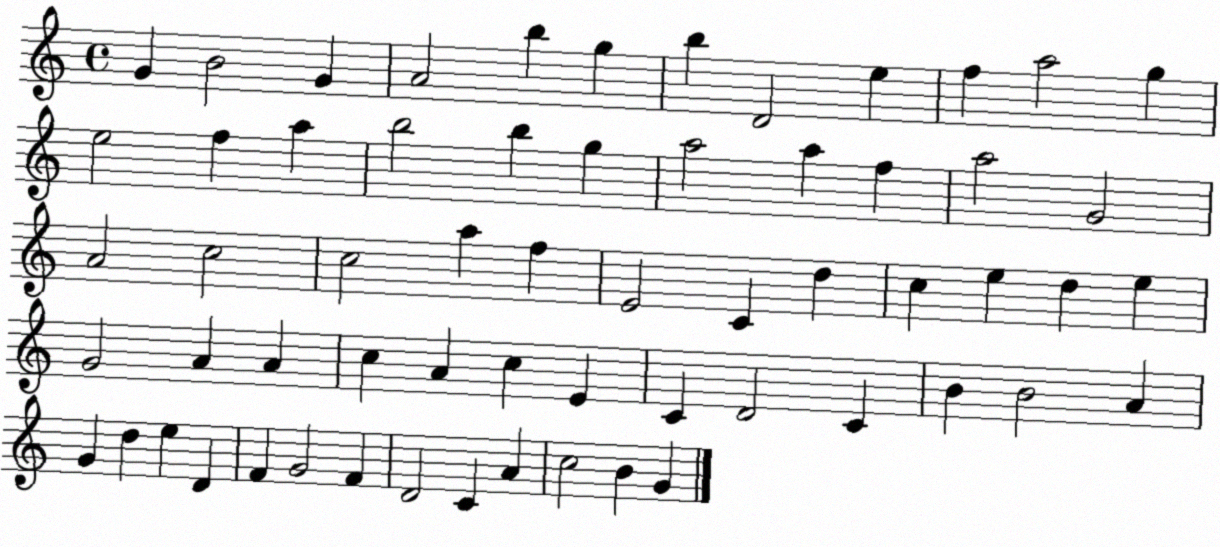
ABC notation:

X:1
T:
M:C
L:1/8
K:C
G2 B4 G2 | A4 b2 g2 | b2 D4 e2 | f2 a4 g2 |
e4 f2 a2 | b4 b2 g2 | a4 a2 f2 | a4 G4 |
A4 c4 | c4 a2 f2 | E4 C2 d2 | c2 e2 d2 e2 |
G4 A2 A2 | c2 A2 c2 E2 | C2 D4 C2 | B2 B4 A2 |
G2 d2 e2 D2 | F2 G4 F2 | D4 C2 A2 | c4 B2 G2 |]